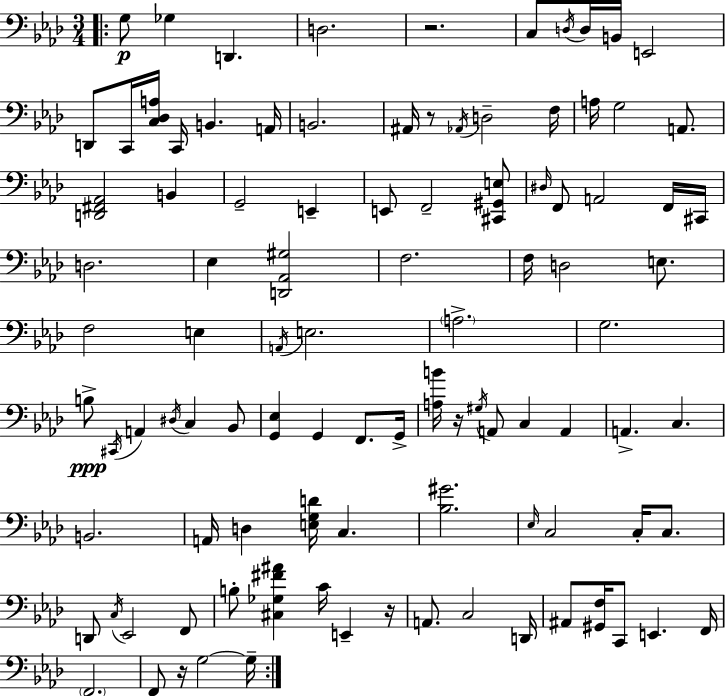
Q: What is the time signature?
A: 3/4